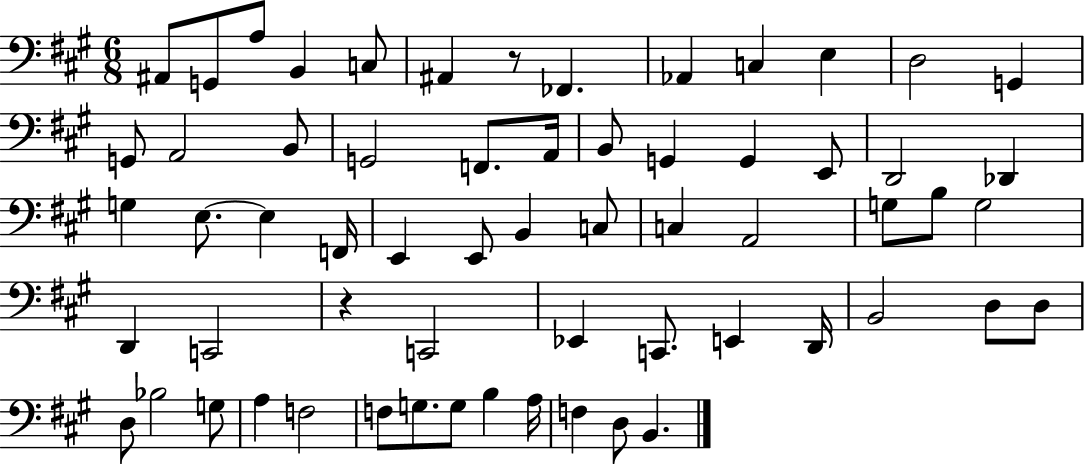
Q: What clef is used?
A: bass